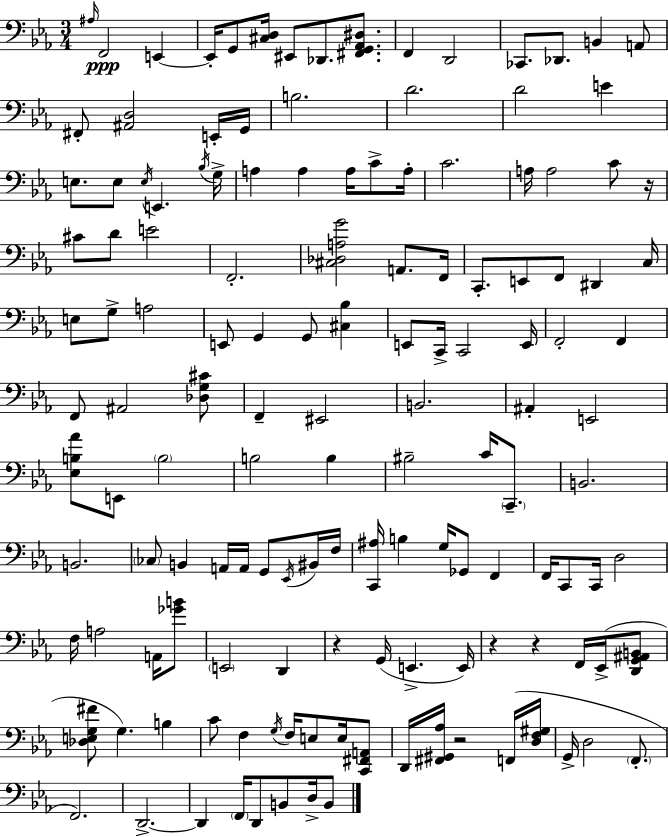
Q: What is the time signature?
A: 3/4